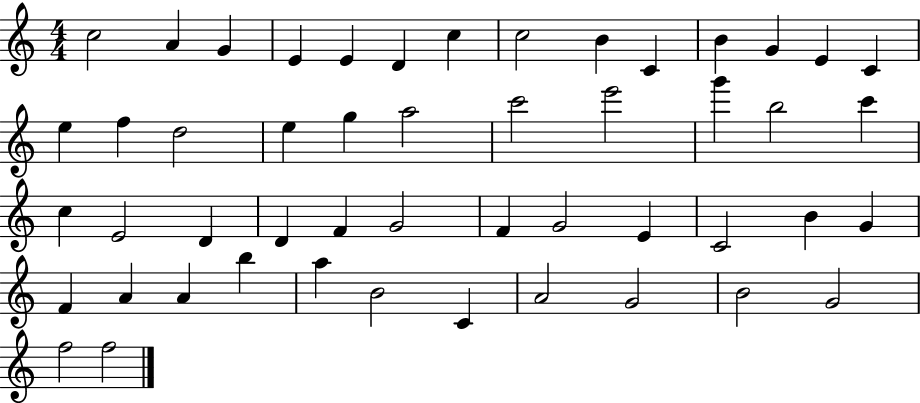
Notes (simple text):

C5/h A4/q G4/q E4/q E4/q D4/q C5/q C5/h B4/q C4/q B4/q G4/q E4/q C4/q E5/q F5/q D5/h E5/q G5/q A5/h C6/h E6/h G6/q B5/h C6/q C5/q E4/h D4/q D4/q F4/q G4/h F4/q G4/h E4/q C4/h B4/q G4/q F4/q A4/q A4/q B5/q A5/q B4/h C4/q A4/h G4/h B4/h G4/h F5/h F5/h